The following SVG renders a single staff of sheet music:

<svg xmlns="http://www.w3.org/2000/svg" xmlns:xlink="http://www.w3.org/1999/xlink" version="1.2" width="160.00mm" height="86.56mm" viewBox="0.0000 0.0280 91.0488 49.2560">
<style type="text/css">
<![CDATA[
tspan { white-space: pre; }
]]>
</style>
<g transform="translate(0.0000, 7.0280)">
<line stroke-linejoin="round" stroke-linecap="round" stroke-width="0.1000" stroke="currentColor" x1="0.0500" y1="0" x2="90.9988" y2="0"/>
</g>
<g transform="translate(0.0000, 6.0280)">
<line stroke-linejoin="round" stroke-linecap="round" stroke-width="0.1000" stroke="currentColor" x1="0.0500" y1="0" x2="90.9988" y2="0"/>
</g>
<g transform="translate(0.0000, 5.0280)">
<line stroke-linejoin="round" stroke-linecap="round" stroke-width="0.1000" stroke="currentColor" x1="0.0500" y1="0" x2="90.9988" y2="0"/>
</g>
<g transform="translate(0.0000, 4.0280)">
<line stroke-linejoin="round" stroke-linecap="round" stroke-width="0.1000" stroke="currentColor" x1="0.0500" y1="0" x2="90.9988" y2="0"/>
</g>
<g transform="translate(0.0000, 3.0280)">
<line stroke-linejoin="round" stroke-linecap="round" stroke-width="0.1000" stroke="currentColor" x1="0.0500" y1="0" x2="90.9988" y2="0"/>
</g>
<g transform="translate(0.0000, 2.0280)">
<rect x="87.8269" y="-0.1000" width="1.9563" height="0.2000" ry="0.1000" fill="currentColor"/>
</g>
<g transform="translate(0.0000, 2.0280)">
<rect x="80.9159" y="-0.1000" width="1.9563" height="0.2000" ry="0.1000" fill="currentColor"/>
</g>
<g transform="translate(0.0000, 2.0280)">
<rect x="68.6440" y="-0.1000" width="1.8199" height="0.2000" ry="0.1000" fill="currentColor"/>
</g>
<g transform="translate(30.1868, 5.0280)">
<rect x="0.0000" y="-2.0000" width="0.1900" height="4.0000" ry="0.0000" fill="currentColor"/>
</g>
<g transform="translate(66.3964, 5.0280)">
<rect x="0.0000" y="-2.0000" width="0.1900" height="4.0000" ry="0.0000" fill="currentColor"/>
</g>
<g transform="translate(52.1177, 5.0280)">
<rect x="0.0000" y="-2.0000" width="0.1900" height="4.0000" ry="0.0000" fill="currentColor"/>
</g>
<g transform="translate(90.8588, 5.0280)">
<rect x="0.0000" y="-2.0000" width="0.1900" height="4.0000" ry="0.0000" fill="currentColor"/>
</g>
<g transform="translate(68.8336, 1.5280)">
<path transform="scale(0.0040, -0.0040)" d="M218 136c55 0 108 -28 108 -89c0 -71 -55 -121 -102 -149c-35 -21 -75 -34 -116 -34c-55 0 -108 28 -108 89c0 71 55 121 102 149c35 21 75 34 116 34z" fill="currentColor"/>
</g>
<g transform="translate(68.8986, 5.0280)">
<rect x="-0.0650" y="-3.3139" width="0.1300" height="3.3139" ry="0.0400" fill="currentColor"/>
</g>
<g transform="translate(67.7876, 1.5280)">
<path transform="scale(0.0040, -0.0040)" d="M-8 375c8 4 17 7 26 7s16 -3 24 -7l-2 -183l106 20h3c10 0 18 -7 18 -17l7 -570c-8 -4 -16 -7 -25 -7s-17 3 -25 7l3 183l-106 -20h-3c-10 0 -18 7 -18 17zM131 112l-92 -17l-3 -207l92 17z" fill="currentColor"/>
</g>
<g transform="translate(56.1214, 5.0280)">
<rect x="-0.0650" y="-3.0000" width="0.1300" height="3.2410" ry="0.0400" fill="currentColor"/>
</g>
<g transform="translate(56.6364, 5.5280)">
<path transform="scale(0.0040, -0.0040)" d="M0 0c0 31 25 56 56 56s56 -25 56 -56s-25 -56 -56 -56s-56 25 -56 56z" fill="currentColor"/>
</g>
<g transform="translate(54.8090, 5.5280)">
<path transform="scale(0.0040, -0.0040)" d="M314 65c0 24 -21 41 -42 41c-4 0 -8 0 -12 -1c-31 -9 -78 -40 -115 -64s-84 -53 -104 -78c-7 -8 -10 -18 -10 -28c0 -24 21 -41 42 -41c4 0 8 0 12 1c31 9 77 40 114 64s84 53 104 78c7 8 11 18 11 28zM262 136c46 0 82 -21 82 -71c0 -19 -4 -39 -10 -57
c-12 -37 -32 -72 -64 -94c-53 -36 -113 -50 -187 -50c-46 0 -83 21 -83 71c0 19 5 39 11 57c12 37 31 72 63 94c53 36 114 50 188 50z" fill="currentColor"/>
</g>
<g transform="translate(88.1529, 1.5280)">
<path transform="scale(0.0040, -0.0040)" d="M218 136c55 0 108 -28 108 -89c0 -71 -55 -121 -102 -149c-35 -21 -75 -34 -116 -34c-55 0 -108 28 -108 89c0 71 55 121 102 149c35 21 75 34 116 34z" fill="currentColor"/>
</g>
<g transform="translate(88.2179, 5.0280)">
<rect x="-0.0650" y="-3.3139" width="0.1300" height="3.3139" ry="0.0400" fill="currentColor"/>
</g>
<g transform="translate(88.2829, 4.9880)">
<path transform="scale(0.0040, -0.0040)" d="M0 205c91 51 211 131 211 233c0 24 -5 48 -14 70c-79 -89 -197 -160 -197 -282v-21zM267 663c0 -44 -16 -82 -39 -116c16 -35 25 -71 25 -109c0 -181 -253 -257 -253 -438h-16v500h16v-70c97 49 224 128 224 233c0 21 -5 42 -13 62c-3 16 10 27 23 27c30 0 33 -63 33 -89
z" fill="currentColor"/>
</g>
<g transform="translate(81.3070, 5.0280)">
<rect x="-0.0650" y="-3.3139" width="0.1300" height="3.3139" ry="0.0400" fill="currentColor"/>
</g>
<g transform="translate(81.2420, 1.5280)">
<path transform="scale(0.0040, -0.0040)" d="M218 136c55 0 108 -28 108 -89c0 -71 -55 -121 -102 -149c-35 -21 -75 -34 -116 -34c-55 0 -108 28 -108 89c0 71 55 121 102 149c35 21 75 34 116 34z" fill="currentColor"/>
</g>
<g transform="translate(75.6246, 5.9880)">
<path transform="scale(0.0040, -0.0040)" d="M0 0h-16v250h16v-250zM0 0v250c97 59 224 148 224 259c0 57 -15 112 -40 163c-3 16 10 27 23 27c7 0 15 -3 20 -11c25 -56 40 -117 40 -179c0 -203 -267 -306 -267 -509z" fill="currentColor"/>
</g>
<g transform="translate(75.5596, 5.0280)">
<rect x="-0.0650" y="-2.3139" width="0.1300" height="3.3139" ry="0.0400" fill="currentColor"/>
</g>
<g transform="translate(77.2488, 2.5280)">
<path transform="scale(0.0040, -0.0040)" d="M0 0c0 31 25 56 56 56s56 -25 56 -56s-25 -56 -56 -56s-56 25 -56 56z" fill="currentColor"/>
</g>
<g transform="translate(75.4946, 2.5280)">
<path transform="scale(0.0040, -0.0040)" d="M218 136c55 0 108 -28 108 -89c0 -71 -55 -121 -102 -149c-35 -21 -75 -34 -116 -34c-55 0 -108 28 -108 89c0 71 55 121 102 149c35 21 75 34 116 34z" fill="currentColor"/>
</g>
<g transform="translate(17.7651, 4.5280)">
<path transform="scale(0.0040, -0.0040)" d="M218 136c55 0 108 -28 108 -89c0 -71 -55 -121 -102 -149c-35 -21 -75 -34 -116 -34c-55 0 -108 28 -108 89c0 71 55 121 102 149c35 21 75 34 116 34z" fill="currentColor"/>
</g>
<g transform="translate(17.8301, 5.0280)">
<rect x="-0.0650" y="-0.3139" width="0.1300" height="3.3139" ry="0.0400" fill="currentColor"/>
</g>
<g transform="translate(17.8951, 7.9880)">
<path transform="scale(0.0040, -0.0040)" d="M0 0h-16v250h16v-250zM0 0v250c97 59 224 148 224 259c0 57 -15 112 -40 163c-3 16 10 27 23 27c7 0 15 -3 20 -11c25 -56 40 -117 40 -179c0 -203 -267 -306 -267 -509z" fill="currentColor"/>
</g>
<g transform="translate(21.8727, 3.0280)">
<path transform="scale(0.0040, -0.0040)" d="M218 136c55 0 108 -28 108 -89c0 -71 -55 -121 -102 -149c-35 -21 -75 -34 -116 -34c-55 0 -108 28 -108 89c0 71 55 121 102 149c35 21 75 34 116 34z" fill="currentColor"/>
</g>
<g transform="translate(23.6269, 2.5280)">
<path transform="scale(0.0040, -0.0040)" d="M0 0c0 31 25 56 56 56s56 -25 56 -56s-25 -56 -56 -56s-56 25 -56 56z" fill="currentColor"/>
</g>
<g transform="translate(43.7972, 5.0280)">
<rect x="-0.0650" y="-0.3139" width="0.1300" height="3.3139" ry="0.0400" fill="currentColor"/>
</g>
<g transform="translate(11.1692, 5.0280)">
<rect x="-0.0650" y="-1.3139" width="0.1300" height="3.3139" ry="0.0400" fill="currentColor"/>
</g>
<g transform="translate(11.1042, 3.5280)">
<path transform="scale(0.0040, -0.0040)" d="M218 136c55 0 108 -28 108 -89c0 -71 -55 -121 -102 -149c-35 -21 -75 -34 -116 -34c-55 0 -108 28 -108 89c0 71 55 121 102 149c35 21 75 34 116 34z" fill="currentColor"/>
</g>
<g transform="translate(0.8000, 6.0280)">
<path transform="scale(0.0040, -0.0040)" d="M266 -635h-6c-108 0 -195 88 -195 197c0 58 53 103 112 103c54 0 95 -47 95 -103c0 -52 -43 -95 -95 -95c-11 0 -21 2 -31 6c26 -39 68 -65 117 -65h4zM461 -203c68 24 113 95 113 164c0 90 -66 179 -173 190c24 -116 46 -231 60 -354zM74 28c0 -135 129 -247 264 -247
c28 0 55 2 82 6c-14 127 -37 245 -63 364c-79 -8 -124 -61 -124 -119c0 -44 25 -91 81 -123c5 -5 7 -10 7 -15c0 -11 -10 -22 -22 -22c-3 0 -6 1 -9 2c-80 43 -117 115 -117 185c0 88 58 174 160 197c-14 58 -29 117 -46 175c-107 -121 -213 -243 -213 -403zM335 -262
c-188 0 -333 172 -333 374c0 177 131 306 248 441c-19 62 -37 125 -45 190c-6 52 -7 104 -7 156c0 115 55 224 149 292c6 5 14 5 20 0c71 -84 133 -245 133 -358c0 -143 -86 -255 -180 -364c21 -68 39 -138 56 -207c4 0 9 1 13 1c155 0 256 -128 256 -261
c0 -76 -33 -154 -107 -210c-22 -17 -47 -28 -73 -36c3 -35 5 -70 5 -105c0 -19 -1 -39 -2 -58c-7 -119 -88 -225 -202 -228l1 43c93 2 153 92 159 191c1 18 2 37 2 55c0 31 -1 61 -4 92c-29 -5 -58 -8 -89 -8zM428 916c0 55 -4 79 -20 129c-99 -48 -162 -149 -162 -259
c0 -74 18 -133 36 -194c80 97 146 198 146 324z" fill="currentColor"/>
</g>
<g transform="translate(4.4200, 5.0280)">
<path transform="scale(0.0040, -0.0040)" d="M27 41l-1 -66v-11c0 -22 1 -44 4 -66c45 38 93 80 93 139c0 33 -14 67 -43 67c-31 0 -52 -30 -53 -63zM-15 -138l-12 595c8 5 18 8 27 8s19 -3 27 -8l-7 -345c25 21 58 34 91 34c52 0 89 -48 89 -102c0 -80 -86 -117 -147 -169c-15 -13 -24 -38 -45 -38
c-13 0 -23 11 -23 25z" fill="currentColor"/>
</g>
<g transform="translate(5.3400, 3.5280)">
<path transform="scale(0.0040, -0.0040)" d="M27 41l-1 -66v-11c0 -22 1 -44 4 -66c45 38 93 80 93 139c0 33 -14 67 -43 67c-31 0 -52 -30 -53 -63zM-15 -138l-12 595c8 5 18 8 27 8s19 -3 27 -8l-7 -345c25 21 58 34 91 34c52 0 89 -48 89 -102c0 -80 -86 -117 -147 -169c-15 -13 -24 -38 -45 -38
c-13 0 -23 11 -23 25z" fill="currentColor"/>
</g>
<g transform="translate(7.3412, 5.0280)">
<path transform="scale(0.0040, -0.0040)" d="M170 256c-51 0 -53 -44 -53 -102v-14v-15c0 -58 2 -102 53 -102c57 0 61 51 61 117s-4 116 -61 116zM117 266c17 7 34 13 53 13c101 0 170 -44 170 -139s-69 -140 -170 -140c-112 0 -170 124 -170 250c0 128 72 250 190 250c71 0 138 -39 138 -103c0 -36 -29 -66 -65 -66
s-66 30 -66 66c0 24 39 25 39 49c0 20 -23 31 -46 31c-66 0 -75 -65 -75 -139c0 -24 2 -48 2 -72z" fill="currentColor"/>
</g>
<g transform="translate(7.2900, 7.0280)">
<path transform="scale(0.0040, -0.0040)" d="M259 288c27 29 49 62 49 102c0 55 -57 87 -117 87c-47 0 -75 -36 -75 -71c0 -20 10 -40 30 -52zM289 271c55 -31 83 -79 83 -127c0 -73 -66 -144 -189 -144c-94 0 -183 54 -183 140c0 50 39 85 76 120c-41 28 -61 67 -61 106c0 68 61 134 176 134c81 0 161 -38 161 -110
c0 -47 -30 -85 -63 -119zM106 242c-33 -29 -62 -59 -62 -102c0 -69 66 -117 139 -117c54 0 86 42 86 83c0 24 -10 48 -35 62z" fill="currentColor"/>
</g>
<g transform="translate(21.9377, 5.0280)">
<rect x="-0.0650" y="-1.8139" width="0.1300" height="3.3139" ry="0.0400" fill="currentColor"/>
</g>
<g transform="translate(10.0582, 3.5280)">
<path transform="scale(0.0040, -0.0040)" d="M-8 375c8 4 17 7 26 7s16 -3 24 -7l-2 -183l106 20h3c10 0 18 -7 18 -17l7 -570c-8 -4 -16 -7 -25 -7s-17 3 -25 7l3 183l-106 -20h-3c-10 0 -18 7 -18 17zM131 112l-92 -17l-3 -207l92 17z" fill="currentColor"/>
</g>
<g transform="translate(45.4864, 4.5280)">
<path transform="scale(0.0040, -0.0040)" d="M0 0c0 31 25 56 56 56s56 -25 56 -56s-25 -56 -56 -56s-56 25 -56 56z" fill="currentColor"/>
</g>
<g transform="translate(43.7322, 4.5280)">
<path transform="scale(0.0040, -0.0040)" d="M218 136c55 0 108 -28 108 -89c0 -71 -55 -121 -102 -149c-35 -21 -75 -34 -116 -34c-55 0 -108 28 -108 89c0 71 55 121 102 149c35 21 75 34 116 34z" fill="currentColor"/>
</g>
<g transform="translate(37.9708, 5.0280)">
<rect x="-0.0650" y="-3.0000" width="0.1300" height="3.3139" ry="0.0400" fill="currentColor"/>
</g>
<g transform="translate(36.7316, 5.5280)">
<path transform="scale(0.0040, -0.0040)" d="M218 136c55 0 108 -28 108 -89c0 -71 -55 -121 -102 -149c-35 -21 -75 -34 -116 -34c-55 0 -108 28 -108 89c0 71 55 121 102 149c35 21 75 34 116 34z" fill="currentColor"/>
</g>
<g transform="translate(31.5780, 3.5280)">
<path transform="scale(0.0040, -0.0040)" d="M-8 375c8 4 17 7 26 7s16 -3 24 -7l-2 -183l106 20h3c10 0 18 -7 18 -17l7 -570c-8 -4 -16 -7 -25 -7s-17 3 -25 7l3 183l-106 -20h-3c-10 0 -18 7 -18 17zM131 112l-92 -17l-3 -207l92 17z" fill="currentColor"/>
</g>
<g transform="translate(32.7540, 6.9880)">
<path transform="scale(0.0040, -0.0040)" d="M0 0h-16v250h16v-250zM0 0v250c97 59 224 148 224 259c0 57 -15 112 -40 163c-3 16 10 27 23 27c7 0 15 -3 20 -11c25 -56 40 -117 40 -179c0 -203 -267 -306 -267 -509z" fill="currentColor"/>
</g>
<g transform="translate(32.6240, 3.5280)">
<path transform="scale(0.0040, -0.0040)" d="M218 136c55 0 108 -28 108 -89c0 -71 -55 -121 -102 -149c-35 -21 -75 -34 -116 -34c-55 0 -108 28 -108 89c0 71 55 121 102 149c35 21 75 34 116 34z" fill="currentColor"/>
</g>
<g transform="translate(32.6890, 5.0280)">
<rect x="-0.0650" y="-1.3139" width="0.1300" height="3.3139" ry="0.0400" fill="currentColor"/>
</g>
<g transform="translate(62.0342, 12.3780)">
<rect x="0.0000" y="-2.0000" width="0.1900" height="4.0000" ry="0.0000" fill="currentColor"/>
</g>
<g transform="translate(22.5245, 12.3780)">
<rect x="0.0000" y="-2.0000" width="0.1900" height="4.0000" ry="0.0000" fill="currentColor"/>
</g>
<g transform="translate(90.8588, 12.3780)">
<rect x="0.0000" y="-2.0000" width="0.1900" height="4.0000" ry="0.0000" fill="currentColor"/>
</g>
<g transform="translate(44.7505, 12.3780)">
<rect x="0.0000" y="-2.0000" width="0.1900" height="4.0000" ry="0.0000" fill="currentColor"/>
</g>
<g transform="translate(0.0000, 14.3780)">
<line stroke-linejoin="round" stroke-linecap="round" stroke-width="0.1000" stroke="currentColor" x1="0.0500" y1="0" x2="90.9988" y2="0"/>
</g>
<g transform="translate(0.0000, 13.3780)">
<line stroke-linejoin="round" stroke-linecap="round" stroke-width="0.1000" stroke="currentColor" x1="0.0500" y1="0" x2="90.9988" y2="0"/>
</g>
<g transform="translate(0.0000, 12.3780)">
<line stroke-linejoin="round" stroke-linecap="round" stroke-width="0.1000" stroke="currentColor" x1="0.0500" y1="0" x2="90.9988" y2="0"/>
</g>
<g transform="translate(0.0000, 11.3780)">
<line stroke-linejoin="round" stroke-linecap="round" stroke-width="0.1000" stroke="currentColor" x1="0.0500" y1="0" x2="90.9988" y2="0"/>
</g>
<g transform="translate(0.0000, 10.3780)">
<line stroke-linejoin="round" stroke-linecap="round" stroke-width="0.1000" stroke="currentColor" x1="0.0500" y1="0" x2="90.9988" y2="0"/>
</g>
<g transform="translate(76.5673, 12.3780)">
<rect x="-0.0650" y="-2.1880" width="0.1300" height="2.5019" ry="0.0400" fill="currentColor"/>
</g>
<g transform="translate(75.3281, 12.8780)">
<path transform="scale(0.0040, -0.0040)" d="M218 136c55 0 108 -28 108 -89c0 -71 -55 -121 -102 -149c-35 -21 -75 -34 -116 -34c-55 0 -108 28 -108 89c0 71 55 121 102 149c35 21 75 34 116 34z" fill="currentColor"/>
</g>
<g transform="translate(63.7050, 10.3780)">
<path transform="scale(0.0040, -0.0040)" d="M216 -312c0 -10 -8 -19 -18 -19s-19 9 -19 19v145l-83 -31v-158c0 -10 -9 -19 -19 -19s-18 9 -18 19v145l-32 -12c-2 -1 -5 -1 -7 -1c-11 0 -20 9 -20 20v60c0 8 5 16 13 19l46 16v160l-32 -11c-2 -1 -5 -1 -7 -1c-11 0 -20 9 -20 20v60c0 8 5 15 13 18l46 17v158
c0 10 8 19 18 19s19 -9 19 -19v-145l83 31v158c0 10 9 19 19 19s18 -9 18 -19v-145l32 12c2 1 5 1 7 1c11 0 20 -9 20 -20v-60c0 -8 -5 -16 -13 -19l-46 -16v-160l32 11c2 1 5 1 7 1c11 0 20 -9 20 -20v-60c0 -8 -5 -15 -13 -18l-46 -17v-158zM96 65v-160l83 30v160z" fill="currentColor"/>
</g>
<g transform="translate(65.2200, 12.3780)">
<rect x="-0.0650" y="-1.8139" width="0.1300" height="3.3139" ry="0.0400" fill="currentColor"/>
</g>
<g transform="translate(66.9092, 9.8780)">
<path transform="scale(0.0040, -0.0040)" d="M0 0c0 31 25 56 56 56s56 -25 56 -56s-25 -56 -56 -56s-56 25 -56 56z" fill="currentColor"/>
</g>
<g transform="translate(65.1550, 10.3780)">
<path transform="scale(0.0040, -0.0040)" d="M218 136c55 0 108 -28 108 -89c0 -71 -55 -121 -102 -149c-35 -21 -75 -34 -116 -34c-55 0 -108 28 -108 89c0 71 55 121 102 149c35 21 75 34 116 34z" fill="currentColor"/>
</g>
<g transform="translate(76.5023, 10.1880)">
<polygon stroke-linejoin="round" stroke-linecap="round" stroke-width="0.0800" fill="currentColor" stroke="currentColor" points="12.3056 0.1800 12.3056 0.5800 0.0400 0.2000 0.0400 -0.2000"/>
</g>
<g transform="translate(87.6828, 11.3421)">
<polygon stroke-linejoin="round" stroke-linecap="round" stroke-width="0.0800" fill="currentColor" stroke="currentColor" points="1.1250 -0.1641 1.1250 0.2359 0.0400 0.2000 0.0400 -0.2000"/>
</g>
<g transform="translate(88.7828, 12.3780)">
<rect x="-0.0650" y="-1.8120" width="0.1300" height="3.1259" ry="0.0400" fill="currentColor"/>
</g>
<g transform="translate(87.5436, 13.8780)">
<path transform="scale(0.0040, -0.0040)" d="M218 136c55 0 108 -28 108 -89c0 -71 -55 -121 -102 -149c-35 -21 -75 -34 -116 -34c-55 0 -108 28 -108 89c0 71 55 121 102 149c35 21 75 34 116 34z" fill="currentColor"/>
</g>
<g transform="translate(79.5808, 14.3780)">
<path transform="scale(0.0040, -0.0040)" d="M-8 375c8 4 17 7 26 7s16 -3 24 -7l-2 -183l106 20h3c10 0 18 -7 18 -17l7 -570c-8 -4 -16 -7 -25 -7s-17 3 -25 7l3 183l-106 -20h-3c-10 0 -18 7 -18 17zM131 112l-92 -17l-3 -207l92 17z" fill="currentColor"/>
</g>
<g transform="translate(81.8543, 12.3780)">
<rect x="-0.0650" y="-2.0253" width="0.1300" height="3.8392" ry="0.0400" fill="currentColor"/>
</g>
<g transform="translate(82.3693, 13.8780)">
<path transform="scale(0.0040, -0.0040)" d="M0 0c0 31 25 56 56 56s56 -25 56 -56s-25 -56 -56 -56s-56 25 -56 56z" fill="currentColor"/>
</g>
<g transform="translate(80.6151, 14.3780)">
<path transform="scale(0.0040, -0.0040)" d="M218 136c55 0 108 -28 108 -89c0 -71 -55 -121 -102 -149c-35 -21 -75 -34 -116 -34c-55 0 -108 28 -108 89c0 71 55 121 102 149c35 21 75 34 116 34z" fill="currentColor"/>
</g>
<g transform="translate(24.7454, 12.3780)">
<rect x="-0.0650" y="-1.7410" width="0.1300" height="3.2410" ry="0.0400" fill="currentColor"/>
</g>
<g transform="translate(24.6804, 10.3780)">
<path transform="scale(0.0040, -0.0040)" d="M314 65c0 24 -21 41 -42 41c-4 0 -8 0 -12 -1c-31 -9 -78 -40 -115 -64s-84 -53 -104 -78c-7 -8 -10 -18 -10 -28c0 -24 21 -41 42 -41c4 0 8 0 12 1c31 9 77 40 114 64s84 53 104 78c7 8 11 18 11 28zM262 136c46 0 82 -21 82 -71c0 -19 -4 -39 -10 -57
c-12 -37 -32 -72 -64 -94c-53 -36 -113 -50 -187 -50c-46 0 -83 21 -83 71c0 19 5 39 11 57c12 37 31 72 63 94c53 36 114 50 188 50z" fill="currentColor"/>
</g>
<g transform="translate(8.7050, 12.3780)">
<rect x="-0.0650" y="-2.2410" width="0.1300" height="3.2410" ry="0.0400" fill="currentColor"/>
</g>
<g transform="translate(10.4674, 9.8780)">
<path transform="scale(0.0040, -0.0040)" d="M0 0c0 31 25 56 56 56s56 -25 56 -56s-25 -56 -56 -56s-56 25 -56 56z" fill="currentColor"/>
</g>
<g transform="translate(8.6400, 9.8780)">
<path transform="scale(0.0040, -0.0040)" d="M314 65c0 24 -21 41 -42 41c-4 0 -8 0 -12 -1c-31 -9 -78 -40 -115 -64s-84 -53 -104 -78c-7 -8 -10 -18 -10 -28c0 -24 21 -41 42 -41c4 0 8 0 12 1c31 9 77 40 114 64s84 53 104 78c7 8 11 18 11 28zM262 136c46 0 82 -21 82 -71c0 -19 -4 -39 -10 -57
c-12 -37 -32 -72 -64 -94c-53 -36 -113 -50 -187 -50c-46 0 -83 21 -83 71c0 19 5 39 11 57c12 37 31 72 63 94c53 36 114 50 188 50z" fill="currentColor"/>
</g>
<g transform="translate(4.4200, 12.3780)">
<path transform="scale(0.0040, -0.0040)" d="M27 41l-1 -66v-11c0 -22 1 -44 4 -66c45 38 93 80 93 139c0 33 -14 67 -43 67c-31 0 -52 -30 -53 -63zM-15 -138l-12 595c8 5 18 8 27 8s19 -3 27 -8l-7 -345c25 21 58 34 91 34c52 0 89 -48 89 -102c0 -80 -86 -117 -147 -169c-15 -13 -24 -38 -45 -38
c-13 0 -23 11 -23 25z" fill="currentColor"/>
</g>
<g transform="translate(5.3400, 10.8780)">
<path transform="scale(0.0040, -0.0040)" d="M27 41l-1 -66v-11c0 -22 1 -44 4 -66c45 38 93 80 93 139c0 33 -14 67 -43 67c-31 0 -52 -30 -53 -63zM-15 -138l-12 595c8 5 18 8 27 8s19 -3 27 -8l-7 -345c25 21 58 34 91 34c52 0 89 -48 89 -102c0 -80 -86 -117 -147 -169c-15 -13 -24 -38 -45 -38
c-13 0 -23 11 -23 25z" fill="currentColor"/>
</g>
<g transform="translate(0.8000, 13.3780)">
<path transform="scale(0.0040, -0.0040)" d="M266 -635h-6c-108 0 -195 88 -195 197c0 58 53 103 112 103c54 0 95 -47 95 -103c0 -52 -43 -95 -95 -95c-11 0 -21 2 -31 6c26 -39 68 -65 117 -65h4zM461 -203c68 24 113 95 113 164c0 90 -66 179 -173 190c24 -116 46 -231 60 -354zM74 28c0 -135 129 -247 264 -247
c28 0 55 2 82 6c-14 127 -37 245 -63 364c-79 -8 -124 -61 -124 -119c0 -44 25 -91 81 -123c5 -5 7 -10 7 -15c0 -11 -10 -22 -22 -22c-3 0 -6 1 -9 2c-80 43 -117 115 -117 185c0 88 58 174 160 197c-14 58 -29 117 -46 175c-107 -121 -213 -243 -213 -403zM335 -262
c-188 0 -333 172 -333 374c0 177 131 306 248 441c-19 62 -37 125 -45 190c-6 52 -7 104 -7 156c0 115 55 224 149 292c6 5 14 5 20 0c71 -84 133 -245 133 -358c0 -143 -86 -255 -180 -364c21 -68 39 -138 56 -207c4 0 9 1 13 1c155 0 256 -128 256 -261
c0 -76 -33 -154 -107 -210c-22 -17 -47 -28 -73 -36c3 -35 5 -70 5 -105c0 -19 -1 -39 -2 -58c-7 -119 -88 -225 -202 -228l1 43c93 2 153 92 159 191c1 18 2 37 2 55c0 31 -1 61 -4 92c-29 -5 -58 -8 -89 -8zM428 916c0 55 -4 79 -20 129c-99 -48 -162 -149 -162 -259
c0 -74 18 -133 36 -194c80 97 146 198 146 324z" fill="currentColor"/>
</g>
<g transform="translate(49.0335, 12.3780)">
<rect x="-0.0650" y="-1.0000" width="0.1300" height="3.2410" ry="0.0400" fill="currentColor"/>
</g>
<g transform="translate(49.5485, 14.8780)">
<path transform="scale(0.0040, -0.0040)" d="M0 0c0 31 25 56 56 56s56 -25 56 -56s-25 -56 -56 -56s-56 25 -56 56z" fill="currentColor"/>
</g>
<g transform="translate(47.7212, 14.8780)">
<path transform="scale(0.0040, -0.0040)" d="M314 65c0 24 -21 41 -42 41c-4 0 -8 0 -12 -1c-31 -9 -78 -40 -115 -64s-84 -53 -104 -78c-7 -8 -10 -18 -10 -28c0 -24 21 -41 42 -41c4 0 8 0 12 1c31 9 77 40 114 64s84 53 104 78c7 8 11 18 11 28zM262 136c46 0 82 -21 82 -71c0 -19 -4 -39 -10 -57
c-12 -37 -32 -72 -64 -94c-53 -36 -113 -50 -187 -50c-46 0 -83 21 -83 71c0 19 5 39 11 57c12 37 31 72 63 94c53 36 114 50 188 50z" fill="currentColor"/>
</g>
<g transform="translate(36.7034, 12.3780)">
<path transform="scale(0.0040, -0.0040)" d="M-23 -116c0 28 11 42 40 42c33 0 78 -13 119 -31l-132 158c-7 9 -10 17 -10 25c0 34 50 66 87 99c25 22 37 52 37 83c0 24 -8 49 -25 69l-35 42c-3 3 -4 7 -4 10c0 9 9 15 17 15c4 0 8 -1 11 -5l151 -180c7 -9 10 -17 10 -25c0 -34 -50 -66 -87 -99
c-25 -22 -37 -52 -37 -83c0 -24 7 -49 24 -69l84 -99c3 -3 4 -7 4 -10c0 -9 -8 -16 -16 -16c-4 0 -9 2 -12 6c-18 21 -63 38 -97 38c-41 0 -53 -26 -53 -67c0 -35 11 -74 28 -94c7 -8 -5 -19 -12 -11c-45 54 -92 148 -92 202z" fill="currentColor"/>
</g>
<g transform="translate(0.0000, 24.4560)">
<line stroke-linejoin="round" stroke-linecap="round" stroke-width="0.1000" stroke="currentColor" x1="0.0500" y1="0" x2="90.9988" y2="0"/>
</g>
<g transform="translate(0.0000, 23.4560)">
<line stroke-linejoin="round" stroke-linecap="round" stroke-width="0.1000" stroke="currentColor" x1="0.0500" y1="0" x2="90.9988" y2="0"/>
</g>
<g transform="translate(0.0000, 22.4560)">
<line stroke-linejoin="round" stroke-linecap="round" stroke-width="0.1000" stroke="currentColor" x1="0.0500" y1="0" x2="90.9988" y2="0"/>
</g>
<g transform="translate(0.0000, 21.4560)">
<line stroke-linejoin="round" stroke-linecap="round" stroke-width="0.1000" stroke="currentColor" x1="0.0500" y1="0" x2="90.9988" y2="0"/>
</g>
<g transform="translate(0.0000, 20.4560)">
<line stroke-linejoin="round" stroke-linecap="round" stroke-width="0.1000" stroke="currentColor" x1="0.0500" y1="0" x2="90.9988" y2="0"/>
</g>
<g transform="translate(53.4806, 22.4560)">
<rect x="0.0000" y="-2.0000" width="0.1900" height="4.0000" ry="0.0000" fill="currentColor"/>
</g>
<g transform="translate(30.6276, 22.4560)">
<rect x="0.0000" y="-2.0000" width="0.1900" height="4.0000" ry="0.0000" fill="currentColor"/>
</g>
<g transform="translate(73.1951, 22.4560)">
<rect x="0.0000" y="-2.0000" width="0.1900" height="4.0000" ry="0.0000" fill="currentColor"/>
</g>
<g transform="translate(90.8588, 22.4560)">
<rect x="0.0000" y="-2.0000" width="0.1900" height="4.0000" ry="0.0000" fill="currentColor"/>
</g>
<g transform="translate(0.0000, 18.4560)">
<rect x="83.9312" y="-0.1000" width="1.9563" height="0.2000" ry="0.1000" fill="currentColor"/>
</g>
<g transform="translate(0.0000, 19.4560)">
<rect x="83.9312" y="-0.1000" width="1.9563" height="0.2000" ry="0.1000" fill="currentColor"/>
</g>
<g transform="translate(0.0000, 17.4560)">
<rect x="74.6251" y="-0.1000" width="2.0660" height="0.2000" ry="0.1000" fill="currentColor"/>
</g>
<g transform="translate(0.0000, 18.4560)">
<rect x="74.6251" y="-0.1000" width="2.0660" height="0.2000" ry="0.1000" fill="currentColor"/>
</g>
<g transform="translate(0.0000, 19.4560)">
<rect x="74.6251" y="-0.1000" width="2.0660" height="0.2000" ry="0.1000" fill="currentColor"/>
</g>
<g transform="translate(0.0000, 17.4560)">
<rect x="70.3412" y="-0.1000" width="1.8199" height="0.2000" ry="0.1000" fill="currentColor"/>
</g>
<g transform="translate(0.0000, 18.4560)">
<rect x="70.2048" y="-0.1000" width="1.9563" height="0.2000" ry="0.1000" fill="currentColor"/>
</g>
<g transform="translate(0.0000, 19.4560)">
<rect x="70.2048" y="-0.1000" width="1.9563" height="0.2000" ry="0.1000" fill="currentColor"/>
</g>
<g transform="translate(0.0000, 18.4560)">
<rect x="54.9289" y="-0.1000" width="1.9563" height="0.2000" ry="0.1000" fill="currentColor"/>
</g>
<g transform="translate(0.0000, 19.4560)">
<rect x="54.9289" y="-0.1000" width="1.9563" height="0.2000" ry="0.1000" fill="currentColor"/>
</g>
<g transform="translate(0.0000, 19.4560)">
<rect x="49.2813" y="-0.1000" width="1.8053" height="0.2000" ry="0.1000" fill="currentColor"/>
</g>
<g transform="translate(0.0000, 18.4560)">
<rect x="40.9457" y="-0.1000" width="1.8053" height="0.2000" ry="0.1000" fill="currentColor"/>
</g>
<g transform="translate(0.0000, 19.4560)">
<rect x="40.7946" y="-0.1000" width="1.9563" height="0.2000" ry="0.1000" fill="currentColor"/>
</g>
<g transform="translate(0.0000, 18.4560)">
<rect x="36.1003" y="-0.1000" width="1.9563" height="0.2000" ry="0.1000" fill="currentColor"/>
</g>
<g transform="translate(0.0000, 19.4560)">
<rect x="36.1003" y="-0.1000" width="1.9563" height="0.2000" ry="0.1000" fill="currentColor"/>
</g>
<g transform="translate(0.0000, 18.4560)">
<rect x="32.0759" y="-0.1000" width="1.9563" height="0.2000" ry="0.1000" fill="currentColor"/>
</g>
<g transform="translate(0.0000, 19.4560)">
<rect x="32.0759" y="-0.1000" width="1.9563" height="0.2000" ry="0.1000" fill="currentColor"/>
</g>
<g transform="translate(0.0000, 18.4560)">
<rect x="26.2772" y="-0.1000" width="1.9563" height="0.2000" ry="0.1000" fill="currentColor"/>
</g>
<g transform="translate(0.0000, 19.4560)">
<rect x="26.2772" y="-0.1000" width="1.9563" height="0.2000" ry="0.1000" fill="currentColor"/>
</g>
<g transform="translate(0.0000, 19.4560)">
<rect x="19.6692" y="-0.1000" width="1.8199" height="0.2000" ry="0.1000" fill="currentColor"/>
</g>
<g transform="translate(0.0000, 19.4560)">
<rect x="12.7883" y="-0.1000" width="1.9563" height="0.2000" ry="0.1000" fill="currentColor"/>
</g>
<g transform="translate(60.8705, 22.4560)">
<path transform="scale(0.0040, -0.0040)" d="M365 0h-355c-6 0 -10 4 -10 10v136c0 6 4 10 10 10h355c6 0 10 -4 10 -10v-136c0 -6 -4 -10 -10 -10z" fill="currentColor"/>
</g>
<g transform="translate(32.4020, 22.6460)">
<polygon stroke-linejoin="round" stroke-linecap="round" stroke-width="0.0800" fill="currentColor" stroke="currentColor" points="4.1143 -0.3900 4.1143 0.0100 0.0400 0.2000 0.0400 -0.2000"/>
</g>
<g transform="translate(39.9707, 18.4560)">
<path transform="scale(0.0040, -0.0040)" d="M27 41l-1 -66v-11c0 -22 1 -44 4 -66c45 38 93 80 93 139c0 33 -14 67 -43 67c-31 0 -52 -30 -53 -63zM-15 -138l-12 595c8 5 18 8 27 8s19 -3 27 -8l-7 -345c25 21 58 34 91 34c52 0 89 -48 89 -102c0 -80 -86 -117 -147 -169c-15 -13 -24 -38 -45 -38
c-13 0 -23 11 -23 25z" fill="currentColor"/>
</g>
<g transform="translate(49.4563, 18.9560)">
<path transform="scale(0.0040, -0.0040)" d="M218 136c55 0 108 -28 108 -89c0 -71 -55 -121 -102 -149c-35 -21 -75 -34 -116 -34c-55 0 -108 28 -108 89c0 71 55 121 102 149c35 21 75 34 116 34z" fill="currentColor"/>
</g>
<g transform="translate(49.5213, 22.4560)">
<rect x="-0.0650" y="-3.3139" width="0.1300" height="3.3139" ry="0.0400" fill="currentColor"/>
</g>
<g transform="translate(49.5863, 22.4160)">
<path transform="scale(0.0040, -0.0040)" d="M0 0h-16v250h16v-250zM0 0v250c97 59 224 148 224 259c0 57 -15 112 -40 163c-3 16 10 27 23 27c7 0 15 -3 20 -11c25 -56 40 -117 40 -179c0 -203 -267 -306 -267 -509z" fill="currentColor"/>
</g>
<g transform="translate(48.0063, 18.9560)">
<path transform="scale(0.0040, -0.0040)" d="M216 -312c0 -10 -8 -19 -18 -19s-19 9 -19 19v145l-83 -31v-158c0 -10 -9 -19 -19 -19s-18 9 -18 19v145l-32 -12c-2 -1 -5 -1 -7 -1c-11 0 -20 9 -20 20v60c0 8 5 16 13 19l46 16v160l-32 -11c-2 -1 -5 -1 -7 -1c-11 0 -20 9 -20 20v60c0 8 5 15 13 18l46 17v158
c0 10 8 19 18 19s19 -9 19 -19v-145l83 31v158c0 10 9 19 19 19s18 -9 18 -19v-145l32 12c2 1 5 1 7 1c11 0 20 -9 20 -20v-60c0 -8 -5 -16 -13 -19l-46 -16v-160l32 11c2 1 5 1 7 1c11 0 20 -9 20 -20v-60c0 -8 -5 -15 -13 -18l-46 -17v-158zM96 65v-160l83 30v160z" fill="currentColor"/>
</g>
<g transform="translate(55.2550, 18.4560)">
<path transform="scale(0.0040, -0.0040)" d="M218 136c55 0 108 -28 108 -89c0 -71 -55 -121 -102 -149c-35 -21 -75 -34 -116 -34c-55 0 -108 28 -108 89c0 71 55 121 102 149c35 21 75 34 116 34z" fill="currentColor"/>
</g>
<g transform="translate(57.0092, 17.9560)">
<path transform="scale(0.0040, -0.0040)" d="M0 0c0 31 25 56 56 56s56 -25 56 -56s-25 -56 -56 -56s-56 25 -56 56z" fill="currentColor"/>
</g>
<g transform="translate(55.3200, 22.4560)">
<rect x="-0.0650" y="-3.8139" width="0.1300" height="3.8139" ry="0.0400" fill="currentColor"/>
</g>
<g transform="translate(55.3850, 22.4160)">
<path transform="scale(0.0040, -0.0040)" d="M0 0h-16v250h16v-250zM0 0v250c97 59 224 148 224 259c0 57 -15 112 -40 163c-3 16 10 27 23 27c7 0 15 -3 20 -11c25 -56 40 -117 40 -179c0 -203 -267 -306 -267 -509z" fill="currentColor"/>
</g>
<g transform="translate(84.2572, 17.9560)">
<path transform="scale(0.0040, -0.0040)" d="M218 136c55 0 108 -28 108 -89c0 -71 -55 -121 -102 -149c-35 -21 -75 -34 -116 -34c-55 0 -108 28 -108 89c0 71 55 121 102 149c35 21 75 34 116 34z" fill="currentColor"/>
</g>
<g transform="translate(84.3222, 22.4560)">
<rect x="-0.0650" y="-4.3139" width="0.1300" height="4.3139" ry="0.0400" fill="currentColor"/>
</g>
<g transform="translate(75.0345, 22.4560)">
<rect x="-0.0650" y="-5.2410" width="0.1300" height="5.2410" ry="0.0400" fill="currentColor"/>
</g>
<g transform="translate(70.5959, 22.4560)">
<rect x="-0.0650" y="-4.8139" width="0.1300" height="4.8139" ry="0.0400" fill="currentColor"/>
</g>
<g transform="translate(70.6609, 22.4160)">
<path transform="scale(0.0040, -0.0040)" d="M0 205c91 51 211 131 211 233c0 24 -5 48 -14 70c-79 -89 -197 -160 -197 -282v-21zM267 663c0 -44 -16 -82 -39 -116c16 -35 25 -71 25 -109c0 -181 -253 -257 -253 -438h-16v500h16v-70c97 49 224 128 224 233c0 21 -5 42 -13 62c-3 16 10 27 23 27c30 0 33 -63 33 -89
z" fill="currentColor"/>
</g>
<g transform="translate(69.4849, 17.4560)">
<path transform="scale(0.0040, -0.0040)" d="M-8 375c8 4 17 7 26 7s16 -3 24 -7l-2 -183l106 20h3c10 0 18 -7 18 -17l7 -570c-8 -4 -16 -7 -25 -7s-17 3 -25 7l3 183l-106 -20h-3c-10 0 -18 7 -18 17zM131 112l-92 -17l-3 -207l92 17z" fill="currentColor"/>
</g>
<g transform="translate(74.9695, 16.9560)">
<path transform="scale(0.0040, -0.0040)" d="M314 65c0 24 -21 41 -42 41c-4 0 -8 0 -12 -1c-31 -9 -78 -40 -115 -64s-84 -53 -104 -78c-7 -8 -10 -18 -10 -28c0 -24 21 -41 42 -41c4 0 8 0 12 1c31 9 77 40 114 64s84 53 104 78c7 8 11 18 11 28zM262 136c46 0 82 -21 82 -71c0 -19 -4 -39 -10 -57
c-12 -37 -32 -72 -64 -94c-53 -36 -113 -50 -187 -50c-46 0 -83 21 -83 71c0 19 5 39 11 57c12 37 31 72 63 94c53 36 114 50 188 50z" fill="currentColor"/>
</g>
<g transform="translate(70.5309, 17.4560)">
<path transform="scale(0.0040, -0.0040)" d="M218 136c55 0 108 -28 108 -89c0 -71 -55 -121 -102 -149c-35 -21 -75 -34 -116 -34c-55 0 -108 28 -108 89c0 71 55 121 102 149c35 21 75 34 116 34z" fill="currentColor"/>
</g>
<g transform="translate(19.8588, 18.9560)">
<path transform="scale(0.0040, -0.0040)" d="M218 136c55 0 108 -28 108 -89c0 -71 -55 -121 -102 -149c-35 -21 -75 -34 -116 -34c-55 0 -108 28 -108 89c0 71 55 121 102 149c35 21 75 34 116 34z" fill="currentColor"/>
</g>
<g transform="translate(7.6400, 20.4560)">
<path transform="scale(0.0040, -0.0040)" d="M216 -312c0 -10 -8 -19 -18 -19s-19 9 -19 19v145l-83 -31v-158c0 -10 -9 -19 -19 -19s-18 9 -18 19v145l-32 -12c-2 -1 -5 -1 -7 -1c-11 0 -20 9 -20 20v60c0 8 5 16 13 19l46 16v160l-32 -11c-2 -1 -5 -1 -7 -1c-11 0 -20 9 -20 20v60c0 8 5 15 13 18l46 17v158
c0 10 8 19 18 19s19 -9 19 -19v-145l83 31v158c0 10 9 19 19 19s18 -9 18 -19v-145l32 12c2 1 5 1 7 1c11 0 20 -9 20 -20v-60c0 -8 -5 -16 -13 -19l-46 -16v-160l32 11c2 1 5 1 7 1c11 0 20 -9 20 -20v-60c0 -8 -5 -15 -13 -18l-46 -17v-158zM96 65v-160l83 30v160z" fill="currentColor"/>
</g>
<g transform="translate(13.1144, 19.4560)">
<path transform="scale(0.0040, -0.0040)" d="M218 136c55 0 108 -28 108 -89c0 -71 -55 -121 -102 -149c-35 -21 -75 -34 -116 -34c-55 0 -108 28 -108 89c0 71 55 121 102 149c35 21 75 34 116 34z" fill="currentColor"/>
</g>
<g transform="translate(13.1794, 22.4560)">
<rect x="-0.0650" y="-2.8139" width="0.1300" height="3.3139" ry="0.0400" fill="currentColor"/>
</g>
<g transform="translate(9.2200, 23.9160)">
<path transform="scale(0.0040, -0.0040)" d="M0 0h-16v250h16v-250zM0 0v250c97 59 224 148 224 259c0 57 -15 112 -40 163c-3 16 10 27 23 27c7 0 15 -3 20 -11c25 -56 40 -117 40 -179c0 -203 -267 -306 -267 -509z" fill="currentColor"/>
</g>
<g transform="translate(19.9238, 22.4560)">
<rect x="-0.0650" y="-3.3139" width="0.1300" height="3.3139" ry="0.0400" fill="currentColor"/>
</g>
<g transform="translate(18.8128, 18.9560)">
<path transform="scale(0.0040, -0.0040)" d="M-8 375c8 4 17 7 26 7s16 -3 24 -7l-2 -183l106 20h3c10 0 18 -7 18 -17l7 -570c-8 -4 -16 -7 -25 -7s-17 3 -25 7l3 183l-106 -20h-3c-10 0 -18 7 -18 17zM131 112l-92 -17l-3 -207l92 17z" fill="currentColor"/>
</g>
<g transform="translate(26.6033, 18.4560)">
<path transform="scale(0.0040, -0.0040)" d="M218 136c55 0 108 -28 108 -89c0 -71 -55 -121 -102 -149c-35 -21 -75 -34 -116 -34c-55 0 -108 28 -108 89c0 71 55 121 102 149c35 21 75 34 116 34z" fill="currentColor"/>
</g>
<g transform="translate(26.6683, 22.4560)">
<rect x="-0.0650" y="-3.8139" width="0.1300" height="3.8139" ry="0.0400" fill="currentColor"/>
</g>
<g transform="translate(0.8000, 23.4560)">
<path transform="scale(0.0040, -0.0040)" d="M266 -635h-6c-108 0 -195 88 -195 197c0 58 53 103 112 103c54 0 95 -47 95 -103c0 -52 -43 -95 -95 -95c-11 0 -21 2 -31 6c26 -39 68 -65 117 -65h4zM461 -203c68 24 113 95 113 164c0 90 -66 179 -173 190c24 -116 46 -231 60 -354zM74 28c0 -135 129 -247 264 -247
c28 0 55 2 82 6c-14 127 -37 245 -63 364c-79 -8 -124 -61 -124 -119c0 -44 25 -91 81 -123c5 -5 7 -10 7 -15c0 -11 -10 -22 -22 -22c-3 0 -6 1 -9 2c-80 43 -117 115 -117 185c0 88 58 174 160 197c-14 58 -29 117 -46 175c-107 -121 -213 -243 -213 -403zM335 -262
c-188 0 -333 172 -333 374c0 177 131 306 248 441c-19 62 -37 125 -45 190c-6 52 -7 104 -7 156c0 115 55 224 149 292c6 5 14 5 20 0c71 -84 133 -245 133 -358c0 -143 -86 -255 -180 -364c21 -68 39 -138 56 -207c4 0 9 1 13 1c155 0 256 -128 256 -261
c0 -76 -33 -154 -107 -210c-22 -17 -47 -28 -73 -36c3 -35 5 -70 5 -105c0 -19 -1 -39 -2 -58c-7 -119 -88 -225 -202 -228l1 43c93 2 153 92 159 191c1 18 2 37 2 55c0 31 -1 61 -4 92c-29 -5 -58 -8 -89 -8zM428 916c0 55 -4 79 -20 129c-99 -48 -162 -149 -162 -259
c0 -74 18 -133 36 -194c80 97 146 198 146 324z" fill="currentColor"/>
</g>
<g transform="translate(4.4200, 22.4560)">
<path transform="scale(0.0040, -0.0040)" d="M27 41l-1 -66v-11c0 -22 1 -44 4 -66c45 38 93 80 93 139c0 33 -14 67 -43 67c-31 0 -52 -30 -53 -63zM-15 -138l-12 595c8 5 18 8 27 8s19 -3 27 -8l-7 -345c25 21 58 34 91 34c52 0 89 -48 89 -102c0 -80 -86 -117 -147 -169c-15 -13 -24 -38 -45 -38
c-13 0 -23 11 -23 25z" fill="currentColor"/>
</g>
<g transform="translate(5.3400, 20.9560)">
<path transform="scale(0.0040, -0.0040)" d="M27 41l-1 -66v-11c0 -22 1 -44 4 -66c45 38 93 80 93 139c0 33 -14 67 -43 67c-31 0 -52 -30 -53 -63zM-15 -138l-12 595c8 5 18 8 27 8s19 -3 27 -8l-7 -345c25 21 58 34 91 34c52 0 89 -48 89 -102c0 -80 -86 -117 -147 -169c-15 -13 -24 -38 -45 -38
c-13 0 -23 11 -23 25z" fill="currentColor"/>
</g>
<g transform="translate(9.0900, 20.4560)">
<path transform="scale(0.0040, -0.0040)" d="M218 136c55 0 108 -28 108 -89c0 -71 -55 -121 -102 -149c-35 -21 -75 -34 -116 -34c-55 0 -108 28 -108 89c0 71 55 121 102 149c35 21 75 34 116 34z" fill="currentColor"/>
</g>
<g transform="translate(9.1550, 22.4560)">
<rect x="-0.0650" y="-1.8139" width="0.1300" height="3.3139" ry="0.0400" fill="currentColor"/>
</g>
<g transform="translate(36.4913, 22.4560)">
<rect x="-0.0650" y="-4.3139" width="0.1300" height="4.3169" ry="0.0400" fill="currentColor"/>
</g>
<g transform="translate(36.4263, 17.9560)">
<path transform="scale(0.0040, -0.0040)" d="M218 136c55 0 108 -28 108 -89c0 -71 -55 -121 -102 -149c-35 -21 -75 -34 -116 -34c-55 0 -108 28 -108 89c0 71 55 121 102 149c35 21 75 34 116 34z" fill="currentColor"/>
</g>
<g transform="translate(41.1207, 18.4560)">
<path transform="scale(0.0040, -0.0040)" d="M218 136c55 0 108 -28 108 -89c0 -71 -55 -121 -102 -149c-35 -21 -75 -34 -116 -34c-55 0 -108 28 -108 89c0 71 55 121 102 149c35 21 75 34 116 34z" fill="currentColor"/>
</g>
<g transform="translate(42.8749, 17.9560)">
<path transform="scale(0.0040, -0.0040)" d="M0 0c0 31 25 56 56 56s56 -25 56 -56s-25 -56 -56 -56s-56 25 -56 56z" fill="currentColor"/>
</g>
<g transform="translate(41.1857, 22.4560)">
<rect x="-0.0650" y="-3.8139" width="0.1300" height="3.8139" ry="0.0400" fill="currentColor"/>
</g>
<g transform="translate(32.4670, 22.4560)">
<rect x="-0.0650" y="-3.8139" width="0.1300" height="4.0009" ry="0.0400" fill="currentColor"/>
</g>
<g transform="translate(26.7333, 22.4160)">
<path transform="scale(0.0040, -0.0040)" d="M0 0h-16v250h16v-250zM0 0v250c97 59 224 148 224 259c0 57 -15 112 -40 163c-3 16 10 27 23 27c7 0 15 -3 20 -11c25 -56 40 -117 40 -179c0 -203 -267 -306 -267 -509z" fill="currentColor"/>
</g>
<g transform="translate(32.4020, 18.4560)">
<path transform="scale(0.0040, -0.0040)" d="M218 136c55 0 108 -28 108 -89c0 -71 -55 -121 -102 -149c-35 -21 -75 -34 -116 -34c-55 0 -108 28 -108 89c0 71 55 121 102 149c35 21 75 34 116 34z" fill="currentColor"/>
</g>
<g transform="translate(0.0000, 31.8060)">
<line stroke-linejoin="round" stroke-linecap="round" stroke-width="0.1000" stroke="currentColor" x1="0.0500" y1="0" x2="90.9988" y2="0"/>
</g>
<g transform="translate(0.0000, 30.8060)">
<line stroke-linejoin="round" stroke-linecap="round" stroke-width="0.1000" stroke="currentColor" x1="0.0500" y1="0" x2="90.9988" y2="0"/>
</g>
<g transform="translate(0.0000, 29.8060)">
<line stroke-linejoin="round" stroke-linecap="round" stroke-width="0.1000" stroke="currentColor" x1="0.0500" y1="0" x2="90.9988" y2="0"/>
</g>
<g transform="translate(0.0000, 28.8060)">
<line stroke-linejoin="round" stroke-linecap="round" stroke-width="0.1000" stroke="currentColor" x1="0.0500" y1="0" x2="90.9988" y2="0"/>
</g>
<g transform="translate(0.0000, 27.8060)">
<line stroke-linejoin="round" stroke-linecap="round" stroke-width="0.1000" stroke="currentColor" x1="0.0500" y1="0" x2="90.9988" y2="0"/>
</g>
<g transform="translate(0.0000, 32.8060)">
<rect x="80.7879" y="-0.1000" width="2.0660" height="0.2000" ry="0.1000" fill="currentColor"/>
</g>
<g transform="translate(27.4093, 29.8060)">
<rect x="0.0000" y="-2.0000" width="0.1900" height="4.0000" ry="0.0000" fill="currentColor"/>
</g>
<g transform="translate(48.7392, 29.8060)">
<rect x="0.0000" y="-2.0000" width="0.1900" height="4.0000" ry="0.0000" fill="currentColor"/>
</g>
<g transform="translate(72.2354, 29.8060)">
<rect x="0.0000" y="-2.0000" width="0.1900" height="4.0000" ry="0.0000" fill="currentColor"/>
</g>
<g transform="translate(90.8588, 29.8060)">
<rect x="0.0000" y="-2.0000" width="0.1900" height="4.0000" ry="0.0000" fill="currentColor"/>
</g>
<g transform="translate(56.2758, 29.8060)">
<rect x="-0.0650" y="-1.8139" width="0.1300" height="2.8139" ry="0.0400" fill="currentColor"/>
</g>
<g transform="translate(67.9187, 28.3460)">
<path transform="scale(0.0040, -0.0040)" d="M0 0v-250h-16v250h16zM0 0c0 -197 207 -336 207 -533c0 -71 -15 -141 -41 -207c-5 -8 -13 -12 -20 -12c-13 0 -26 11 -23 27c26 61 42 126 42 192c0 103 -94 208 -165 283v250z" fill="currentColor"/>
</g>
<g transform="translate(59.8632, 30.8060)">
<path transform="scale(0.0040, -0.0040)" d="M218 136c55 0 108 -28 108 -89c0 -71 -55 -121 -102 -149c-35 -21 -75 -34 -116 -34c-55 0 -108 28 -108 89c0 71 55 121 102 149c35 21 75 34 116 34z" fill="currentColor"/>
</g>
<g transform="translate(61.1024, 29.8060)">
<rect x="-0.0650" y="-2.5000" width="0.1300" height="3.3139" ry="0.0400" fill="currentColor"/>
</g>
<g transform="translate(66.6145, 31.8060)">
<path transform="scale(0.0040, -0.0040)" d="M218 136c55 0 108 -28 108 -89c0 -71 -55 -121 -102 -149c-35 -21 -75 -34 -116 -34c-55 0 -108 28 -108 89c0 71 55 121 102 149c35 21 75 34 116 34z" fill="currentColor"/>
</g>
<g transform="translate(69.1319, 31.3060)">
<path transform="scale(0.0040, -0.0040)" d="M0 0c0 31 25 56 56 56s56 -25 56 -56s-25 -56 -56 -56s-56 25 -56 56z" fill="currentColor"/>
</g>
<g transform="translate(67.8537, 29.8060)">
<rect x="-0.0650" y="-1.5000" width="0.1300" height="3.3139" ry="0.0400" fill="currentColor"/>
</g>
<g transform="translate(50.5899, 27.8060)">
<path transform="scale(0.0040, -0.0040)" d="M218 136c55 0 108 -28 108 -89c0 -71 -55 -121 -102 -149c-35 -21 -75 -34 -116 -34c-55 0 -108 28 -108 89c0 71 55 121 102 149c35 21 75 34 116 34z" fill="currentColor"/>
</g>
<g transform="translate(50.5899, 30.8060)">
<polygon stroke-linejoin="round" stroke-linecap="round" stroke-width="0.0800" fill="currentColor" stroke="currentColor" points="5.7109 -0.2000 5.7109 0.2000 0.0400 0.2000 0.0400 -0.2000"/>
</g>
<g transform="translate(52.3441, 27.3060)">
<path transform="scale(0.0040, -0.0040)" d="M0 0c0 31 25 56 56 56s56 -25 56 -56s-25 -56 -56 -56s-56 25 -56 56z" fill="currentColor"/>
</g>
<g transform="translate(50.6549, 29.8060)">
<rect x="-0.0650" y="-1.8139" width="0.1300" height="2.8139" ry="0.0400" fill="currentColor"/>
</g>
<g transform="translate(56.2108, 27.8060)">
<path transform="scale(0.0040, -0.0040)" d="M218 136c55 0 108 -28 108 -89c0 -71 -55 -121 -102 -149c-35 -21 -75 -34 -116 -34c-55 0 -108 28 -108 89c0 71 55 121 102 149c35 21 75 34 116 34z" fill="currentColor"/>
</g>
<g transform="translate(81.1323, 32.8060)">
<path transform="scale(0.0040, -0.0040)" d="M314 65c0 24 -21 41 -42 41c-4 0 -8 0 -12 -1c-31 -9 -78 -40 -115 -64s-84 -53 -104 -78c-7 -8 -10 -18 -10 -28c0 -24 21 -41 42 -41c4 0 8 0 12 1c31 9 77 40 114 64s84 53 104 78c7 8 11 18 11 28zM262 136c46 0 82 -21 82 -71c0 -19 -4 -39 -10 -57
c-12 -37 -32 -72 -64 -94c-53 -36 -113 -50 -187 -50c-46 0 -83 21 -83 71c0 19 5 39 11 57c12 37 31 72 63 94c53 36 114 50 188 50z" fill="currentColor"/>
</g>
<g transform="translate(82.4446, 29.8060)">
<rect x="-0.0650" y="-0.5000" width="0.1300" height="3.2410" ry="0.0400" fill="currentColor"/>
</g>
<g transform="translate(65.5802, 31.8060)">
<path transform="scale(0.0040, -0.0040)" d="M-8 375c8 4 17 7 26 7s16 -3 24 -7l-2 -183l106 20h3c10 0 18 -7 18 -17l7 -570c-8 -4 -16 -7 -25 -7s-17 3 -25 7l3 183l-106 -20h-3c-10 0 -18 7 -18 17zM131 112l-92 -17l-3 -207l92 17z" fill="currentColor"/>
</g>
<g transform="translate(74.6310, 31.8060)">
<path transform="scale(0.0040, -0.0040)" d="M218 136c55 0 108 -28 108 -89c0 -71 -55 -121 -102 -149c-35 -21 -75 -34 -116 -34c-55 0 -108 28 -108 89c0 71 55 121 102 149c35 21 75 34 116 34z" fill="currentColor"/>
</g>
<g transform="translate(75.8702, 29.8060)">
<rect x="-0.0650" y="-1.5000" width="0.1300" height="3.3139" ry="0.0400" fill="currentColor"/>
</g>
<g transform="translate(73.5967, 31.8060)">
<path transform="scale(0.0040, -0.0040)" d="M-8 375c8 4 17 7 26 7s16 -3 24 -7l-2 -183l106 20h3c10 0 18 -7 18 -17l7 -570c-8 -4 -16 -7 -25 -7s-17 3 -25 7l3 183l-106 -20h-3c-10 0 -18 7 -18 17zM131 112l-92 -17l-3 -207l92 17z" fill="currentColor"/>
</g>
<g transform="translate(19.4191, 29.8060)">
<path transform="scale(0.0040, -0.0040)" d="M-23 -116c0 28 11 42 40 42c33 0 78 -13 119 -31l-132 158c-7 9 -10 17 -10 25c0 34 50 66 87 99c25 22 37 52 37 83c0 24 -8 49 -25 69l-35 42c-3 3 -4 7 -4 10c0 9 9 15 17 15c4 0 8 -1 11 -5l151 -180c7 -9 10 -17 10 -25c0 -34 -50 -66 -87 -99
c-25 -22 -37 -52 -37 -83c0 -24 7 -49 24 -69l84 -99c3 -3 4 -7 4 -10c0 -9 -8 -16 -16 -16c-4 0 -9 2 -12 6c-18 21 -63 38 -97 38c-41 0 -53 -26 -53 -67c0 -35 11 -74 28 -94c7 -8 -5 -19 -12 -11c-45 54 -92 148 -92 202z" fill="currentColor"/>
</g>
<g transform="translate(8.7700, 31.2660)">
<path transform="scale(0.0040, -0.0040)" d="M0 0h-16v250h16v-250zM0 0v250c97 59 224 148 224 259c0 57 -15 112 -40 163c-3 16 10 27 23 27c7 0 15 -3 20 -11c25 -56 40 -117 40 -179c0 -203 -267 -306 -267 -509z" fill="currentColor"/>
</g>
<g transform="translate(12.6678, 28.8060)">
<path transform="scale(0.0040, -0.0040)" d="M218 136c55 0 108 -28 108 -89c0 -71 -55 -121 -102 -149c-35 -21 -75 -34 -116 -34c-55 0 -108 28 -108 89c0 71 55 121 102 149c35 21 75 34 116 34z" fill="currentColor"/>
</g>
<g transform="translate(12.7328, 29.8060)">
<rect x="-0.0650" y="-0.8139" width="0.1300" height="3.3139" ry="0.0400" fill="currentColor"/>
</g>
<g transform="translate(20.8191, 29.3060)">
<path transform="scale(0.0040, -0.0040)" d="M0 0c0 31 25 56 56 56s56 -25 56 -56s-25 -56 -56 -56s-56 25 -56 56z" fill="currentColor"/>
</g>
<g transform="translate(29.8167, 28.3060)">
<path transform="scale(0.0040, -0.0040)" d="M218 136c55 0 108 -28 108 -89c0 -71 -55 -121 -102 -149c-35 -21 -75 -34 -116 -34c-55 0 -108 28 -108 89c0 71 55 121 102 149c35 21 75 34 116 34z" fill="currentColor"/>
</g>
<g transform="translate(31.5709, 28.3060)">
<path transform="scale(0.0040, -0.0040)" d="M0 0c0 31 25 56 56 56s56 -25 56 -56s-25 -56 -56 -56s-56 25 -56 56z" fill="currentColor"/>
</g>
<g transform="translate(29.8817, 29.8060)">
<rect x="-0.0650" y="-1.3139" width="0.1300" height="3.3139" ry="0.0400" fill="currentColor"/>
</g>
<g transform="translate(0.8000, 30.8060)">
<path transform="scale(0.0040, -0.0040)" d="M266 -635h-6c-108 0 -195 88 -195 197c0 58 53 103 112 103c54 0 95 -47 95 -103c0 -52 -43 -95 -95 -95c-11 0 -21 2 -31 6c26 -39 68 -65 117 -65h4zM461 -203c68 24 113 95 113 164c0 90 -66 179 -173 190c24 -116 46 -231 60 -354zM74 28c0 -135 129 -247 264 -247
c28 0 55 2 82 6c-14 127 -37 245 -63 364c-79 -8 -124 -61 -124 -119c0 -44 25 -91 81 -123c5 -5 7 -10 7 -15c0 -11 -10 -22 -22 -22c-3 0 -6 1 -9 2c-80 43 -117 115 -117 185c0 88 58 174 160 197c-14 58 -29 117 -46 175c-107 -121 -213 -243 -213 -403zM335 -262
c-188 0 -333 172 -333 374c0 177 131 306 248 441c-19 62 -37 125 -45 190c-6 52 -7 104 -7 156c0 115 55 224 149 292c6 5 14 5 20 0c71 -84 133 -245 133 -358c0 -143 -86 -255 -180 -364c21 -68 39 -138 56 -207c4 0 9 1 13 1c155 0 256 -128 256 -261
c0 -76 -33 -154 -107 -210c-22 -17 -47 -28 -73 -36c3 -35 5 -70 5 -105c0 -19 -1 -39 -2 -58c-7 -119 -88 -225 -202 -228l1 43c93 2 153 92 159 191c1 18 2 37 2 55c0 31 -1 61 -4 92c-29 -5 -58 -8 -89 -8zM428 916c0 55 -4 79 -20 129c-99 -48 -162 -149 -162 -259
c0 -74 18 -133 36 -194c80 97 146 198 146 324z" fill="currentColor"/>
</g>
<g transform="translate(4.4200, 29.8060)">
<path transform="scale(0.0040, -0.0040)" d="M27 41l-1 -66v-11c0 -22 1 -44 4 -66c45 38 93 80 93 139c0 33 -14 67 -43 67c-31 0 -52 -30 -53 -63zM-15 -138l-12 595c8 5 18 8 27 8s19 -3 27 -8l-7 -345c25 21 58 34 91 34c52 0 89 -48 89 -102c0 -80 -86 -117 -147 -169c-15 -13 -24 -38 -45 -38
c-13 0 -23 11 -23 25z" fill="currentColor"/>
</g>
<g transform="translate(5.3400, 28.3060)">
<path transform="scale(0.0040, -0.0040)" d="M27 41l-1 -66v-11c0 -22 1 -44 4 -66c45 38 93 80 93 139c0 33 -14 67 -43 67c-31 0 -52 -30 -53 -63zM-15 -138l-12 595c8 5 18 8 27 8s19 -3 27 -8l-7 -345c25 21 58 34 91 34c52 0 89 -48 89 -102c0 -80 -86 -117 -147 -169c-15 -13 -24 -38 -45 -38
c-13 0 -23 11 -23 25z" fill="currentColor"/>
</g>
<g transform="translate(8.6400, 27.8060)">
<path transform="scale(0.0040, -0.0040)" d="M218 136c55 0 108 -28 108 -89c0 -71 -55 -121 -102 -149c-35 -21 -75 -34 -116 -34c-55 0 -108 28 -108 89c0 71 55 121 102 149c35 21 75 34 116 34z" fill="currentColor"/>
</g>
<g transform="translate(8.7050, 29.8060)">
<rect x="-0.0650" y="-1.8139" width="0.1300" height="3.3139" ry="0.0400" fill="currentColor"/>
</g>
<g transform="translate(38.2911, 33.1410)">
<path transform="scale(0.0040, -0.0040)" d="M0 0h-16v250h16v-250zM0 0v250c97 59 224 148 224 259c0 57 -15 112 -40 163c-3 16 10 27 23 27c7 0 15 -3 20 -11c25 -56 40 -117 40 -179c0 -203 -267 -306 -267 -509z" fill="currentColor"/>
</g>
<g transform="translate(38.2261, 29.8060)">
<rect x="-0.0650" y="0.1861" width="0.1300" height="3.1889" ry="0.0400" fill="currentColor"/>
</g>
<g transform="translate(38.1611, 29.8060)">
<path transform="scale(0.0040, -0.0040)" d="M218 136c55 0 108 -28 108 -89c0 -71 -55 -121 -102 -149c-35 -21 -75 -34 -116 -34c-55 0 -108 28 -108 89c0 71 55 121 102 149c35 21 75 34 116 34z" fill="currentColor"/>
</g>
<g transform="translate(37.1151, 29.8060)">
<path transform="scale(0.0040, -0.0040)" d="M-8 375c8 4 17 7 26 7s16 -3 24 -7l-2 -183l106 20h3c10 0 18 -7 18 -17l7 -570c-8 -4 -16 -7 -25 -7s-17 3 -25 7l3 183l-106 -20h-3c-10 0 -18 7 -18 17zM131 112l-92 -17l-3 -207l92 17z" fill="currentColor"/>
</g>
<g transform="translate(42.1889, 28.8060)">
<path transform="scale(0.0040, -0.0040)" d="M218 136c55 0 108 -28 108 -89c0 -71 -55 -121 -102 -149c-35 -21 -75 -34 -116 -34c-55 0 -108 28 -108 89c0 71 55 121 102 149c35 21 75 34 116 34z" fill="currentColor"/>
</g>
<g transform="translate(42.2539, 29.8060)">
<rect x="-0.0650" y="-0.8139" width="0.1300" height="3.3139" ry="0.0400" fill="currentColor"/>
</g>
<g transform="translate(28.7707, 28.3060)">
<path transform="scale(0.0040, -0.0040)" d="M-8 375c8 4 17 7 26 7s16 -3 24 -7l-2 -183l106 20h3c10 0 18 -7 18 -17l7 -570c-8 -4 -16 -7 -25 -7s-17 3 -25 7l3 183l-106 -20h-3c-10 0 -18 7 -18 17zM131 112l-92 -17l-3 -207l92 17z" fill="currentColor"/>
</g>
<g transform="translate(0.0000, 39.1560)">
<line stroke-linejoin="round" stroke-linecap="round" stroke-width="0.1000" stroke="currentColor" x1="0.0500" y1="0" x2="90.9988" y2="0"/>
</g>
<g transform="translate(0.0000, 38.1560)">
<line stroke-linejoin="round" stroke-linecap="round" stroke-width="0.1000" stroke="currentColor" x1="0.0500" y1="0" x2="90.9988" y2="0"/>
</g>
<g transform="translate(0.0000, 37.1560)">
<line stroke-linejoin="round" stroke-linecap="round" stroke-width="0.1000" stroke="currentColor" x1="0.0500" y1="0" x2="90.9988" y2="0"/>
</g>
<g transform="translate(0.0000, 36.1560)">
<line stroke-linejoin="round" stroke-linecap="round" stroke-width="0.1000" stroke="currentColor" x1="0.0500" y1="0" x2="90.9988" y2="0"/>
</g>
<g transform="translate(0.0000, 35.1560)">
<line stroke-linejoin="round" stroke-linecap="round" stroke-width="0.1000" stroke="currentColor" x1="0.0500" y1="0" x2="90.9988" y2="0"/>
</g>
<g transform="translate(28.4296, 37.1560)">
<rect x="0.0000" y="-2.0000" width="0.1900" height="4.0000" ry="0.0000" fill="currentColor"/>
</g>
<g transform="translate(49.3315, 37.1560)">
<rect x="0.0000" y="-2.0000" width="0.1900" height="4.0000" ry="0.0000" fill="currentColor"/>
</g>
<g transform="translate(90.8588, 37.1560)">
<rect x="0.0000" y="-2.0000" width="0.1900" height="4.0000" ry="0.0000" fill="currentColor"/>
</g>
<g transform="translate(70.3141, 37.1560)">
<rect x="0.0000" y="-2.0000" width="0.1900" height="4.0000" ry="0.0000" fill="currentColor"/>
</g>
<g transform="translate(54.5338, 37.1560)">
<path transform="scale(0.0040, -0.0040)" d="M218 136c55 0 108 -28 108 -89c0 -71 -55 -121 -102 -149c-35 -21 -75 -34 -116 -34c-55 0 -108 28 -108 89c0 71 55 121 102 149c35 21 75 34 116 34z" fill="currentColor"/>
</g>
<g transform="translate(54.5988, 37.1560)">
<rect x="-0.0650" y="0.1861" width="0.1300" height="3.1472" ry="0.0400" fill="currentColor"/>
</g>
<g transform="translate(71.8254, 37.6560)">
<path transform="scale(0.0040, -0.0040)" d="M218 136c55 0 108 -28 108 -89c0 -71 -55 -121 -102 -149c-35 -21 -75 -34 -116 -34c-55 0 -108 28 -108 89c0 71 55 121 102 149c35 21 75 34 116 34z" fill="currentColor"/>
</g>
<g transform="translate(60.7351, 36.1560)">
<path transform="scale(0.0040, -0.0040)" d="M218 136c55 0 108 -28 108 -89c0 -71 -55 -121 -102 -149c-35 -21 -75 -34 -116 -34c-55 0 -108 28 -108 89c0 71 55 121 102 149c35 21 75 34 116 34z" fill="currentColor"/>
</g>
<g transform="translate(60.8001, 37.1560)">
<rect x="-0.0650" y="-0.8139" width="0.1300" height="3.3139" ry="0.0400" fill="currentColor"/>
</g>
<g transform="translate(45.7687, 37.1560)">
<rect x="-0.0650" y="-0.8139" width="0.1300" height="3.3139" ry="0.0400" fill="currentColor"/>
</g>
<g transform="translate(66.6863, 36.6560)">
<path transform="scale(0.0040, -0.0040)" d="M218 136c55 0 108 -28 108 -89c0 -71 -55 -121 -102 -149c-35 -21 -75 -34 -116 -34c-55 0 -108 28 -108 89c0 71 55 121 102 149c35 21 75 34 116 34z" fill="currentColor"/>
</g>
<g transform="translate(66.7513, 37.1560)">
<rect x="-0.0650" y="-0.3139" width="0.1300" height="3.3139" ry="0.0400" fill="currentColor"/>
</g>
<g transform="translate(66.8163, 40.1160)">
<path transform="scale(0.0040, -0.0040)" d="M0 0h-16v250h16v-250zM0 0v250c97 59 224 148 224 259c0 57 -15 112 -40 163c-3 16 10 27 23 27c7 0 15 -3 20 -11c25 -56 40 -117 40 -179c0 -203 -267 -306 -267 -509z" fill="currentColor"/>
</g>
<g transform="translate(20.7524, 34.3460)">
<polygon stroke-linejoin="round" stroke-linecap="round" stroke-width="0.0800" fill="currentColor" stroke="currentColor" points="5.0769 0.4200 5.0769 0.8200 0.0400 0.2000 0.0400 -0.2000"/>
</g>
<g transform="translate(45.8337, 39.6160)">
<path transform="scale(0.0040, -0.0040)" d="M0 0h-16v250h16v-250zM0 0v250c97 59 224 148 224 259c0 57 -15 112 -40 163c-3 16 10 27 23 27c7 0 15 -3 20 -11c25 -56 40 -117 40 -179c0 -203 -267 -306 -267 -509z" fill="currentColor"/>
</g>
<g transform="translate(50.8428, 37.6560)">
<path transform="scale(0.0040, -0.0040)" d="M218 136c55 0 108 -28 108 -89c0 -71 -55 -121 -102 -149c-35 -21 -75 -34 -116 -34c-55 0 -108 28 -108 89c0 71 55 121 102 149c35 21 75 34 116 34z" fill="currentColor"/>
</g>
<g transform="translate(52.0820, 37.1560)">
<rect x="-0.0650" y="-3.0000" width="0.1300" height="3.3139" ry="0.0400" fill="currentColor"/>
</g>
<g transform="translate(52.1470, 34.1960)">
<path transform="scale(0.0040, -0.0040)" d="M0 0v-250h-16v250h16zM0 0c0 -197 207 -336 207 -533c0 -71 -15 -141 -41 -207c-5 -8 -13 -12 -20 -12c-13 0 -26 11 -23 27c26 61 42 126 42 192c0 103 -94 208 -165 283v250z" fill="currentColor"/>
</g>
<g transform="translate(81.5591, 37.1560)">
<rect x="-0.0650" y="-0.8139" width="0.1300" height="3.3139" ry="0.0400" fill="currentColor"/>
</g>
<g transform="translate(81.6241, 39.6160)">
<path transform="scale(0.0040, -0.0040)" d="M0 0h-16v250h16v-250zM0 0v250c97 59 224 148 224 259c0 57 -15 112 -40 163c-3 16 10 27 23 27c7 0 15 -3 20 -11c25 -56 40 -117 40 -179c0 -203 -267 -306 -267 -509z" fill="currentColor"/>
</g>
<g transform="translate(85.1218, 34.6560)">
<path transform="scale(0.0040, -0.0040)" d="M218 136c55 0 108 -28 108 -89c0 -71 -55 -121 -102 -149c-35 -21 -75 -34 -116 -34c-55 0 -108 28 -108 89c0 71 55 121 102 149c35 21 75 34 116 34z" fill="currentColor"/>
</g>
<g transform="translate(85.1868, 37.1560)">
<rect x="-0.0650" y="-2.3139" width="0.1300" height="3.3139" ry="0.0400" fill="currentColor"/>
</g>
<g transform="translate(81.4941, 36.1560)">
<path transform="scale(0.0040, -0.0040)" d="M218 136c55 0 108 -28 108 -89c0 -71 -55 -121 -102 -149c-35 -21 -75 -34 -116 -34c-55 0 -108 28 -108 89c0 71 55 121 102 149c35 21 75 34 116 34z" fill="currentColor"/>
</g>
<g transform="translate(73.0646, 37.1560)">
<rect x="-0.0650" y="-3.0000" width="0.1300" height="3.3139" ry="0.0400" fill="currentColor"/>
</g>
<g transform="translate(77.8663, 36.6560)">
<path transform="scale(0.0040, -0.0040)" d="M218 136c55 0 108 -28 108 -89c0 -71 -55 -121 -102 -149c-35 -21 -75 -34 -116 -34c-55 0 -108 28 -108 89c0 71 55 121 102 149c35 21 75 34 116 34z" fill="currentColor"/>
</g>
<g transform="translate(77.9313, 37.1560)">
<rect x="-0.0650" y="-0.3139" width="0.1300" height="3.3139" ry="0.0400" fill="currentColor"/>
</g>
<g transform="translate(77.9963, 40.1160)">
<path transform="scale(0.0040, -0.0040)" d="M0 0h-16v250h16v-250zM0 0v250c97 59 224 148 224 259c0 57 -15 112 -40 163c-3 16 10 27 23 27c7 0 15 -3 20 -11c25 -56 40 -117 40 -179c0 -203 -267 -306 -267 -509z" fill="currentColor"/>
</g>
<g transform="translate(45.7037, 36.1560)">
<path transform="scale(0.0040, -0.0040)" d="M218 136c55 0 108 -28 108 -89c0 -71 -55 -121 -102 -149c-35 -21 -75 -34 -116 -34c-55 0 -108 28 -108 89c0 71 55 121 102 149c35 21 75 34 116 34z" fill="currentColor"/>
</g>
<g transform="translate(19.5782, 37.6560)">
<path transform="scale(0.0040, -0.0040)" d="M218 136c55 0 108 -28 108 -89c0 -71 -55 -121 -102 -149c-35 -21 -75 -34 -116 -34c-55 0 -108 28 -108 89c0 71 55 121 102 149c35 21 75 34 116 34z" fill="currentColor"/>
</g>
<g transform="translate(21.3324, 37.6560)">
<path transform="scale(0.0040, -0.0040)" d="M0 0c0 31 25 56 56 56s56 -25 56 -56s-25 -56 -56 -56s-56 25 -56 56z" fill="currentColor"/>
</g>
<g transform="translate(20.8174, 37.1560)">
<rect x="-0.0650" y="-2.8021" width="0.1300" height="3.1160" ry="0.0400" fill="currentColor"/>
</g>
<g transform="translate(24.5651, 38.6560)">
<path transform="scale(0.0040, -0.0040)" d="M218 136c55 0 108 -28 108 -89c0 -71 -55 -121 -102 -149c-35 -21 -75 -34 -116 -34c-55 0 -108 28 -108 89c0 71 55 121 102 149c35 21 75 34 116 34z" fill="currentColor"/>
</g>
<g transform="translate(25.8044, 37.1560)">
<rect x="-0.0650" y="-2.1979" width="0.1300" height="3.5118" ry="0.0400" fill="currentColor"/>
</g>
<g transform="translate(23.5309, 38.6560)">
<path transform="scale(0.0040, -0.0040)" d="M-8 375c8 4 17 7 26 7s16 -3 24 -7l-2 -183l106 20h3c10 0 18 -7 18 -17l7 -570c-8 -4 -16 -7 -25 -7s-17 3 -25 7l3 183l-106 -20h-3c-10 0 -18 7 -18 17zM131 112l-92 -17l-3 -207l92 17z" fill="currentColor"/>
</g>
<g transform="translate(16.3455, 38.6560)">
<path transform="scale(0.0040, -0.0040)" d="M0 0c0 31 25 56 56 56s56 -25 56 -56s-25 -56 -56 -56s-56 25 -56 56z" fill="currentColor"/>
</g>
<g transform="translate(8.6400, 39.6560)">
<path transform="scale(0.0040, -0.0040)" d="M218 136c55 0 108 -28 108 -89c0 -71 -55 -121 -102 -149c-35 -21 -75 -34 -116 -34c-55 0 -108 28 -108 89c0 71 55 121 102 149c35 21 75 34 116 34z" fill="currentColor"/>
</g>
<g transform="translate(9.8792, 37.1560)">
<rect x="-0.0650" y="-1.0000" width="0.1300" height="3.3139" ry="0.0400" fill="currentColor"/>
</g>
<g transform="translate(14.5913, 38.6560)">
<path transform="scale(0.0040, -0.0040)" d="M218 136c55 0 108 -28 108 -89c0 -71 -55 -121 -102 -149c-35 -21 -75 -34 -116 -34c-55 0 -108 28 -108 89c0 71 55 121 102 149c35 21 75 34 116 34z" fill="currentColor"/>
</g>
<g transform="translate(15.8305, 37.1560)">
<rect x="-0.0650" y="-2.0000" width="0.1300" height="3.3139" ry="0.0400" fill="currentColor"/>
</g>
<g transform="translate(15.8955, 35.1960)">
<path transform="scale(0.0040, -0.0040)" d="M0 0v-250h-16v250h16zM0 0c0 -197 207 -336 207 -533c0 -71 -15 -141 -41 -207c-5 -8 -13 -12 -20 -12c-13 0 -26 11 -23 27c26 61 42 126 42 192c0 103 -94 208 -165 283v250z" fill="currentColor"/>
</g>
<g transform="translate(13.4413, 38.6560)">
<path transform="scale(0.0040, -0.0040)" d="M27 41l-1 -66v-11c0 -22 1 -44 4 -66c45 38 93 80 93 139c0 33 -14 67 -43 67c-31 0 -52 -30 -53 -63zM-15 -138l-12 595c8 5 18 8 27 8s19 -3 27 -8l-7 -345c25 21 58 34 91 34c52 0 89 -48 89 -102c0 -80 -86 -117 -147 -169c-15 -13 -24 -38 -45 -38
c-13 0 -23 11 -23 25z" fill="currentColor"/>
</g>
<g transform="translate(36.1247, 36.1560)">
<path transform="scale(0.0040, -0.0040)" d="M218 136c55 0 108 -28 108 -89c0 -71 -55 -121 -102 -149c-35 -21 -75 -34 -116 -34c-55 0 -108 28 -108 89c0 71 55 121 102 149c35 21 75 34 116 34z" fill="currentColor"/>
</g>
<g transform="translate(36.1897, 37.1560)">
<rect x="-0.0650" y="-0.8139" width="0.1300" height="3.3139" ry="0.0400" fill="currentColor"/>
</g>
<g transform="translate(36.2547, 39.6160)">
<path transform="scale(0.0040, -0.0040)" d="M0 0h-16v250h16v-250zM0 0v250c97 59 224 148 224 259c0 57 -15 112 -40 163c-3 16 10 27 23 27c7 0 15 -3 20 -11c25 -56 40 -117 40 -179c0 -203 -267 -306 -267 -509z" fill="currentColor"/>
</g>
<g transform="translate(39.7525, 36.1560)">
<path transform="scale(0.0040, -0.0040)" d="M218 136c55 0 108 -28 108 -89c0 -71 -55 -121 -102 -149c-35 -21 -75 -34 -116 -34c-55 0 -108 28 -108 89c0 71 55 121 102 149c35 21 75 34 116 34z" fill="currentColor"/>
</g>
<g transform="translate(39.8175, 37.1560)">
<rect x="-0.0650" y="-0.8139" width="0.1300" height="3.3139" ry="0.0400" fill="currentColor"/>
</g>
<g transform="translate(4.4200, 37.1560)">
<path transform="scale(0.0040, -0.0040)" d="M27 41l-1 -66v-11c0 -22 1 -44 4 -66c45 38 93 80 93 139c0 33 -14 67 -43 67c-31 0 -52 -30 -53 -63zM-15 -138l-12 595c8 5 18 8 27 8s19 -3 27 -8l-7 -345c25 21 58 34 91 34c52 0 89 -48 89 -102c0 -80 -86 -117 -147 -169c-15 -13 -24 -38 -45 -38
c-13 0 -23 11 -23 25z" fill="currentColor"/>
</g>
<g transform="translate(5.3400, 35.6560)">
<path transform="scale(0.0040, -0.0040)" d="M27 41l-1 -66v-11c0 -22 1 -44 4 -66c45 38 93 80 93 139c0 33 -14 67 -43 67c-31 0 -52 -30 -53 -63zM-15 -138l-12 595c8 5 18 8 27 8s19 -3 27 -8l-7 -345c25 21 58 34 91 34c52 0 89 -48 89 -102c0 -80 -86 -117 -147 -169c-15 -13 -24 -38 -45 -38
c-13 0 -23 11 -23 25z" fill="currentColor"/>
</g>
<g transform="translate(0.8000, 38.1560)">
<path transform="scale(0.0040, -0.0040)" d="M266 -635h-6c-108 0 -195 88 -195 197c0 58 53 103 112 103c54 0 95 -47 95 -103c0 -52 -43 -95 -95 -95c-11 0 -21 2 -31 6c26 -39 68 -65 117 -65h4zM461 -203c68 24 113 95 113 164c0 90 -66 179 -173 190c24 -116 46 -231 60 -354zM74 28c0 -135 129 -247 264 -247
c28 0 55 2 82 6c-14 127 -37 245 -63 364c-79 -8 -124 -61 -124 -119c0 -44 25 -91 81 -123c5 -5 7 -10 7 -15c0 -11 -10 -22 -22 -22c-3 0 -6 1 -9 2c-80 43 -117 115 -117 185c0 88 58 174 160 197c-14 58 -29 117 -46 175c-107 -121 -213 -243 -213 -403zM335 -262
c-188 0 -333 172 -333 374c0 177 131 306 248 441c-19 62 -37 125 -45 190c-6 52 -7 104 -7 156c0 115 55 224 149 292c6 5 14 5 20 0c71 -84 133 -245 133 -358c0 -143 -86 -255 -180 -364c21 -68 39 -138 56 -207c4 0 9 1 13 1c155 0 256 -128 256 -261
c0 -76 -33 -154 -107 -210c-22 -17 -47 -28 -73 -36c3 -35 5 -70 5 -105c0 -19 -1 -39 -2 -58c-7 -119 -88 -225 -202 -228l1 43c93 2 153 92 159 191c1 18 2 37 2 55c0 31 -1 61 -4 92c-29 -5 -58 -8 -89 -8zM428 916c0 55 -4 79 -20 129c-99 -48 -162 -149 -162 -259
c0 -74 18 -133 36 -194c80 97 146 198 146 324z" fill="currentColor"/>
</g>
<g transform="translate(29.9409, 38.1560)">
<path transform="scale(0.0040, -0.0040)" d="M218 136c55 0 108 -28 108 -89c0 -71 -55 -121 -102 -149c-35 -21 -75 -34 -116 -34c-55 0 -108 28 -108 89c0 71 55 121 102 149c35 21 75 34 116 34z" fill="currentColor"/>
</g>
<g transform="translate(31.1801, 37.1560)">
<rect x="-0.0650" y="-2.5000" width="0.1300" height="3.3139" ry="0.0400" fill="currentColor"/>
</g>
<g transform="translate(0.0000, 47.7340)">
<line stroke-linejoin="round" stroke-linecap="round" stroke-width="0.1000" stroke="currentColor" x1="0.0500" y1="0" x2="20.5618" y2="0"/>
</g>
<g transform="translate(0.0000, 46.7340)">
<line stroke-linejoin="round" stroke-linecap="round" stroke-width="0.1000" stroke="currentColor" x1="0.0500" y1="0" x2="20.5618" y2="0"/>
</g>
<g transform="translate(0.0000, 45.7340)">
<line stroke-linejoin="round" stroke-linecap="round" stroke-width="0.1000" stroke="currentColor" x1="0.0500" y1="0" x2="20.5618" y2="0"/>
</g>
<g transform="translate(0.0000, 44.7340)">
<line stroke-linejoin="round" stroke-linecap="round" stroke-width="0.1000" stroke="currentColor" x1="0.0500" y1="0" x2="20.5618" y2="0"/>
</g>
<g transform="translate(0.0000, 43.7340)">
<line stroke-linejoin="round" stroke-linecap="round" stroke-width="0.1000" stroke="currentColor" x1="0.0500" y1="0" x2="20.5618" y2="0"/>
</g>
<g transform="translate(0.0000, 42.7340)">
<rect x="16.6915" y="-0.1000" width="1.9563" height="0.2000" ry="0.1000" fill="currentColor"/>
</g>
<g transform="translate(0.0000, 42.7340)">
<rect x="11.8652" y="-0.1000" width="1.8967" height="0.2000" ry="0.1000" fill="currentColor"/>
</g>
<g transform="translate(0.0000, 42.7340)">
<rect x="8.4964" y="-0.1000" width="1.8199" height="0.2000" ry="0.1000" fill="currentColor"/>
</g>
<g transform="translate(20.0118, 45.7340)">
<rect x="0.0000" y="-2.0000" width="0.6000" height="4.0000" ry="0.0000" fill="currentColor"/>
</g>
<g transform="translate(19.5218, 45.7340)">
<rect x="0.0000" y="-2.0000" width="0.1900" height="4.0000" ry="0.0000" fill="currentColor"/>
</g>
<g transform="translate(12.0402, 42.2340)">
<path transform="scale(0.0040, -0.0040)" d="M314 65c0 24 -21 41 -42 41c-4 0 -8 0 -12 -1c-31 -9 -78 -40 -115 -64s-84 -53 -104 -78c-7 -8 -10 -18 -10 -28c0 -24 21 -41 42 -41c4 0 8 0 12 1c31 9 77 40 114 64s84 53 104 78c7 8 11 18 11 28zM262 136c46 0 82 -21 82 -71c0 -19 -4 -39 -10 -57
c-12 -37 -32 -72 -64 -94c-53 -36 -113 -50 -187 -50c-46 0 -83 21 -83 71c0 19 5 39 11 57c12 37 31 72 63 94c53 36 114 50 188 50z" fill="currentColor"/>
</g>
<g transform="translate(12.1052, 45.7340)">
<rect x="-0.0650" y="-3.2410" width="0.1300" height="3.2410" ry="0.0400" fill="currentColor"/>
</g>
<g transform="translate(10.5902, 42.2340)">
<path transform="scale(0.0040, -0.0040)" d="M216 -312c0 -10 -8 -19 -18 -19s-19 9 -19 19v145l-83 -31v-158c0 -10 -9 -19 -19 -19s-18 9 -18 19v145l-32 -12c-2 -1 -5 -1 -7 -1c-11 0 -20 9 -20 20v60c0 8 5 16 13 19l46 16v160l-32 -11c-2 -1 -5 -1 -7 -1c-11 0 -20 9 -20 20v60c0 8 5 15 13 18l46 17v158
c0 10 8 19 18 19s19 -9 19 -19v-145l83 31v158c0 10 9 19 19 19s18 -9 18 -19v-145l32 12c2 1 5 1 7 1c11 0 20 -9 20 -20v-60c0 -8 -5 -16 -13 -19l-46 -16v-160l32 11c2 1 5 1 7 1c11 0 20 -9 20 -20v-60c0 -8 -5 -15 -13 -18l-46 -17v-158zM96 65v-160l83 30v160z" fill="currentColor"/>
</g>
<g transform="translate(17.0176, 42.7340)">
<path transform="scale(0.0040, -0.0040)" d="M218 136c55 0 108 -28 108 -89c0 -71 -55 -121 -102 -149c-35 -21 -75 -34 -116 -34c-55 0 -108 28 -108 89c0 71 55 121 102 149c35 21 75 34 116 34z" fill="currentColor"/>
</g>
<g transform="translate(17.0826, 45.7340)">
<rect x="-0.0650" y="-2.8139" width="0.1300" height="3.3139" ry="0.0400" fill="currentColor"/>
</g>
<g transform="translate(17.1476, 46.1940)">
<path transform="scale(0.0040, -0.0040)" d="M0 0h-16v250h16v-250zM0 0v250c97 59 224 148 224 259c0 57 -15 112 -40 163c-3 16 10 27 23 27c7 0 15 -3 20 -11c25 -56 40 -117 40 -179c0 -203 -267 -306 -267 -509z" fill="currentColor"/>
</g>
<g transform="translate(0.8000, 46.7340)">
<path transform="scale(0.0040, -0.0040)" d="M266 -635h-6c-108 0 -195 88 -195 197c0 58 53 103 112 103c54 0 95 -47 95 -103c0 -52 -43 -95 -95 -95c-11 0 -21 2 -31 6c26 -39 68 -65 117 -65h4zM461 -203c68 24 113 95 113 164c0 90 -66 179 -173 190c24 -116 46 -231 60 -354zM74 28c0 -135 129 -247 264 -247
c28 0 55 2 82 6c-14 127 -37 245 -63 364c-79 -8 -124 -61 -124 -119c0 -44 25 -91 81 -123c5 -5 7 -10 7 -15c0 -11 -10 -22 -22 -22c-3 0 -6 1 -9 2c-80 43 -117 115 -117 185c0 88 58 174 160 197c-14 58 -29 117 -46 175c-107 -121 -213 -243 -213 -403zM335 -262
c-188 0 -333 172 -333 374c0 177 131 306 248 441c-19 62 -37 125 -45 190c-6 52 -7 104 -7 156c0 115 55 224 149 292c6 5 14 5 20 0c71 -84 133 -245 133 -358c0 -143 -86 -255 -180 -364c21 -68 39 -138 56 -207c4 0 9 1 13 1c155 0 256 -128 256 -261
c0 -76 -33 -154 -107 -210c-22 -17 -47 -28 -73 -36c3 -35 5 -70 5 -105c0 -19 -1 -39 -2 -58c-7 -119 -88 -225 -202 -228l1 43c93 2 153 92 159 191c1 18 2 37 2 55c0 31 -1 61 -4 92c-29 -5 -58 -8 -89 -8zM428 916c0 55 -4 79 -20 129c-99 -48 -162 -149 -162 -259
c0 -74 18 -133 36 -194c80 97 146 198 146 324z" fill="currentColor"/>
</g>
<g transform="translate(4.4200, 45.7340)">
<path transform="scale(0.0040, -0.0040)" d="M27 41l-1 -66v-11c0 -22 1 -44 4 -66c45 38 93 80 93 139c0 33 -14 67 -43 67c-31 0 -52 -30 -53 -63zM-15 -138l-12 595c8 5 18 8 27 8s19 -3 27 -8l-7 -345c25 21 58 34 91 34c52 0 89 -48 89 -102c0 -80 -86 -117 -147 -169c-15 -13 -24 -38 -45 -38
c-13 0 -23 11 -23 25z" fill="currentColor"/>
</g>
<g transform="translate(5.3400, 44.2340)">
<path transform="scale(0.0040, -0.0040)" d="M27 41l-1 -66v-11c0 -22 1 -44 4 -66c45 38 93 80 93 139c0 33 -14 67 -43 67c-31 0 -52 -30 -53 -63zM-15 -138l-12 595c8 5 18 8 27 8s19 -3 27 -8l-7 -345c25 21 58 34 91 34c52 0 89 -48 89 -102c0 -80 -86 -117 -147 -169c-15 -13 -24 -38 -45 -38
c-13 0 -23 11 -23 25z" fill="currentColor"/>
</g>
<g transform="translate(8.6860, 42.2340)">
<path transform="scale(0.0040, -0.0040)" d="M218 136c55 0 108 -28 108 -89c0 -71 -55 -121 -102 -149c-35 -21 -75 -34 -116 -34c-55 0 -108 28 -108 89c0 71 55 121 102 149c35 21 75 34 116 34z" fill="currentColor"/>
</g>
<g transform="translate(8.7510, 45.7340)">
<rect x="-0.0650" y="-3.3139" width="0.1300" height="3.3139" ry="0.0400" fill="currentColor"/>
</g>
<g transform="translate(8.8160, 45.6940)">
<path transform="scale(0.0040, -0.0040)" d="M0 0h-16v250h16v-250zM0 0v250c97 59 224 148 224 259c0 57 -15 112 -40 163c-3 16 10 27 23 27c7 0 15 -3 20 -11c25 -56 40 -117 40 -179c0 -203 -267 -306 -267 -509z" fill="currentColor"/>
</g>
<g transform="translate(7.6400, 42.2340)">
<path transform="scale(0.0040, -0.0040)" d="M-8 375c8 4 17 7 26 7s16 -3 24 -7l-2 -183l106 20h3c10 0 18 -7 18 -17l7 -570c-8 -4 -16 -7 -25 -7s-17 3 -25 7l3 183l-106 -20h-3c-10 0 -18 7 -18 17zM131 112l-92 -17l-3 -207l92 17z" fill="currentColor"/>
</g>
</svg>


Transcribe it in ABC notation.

X:1
T:
M:6/8
L:1/8
K:Bb
=e2 c f3 | =e A2 c3 | A6 | =b2 g3/2 =b2 =b/2 |
g6 | f4 z2 | D6 | ^f3 A =E3/2 =F/2 |
^f a2 =b2 c' | c' d' _c'3 ^b | c'3/2 z4 =e'/2 | f'4 d'2 |
f d2 z3 | =e3 =B d2 | f3/2 f G2 =E3/2 | =E2 C4 |
D2 _F3/2 A3/2 =F | G2 d d2 d | A B2 d2 c | A2 c d g2 |
=b ^b4 a |]